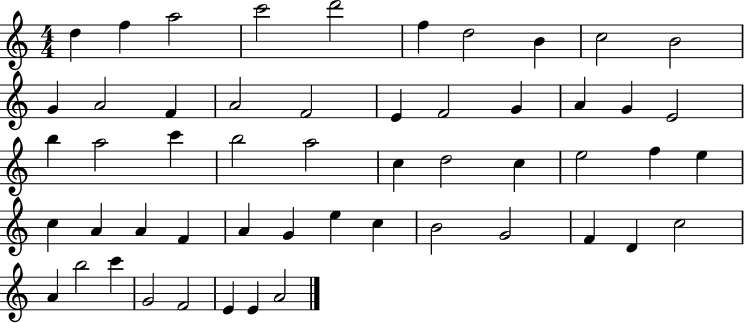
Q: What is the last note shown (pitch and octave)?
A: A4